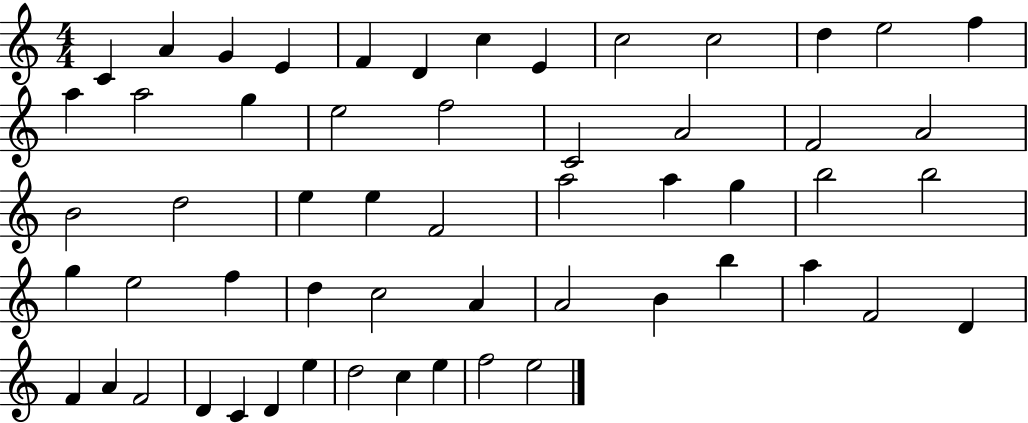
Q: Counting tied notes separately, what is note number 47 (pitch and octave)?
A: F4